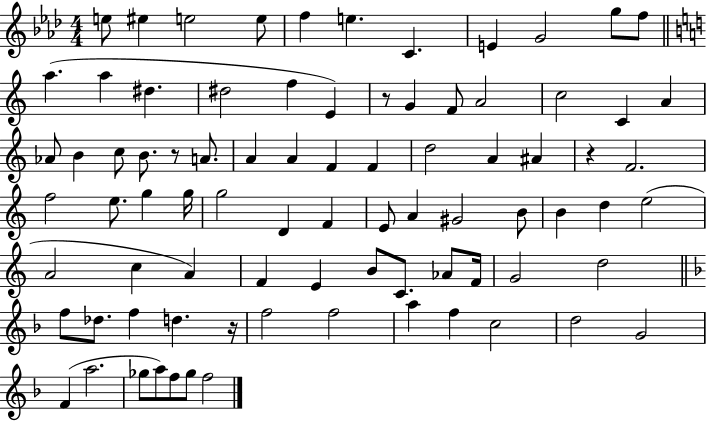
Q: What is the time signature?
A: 4/4